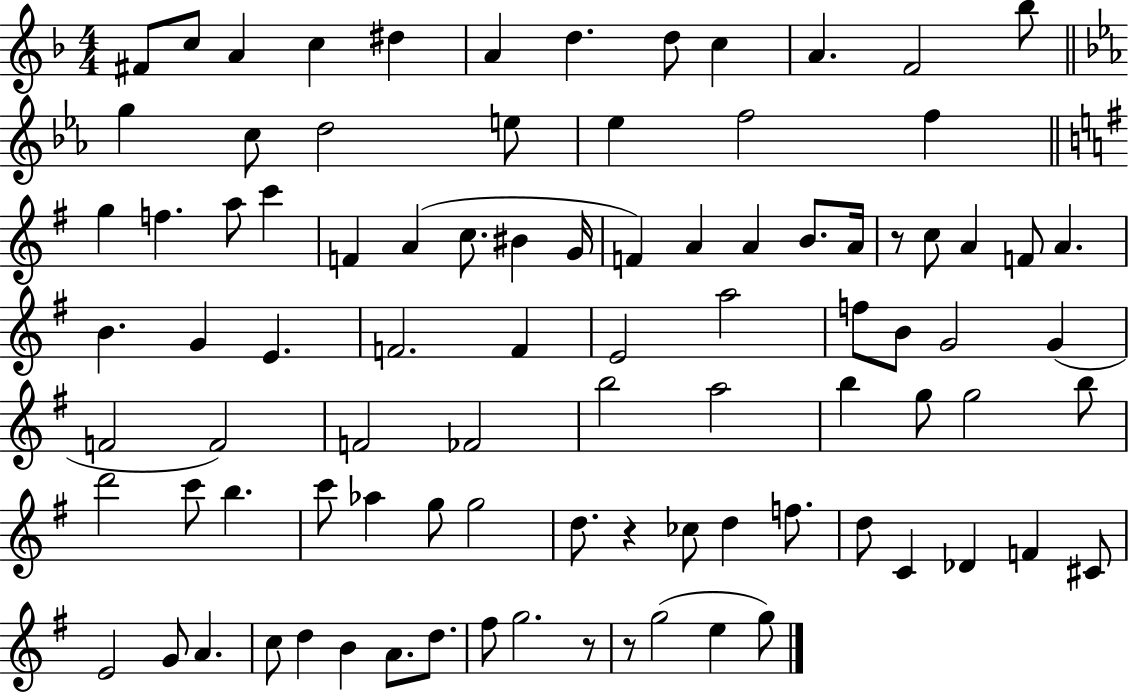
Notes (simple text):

F#4/e C5/e A4/q C5/q D#5/q A4/q D5/q. D5/e C5/q A4/q. F4/h Bb5/e G5/q C5/e D5/h E5/e Eb5/q F5/h F5/q G5/q F5/q. A5/e C6/q F4/q A4/q C5/e. B#4/q G4/s F4/q A4/q A4/q B4/e. A4/s R/e C5/e A4/q F4/e A4/q. B4/q. G4/q E4/q. F4/h. F4/q E4/h A5/h F5/e B4/e G4/h G4/q F4/h F4/h F4/h Fb4/h B5/h A5/h B5/q G5/e G5/h B5/e D6/h C6/e B5/q. C6/e Ab5/q G5/e G5/h D5/e. R/q Cb5/e D5/q F5/e. D5/e C4/q Db4/q F4/q C#4/e E4/h G4/e A4/q. C5/e D5/q B4/q A4/e. D5/e. F#5/e G5/h. R/e R/e G5/h E5/q G5/e